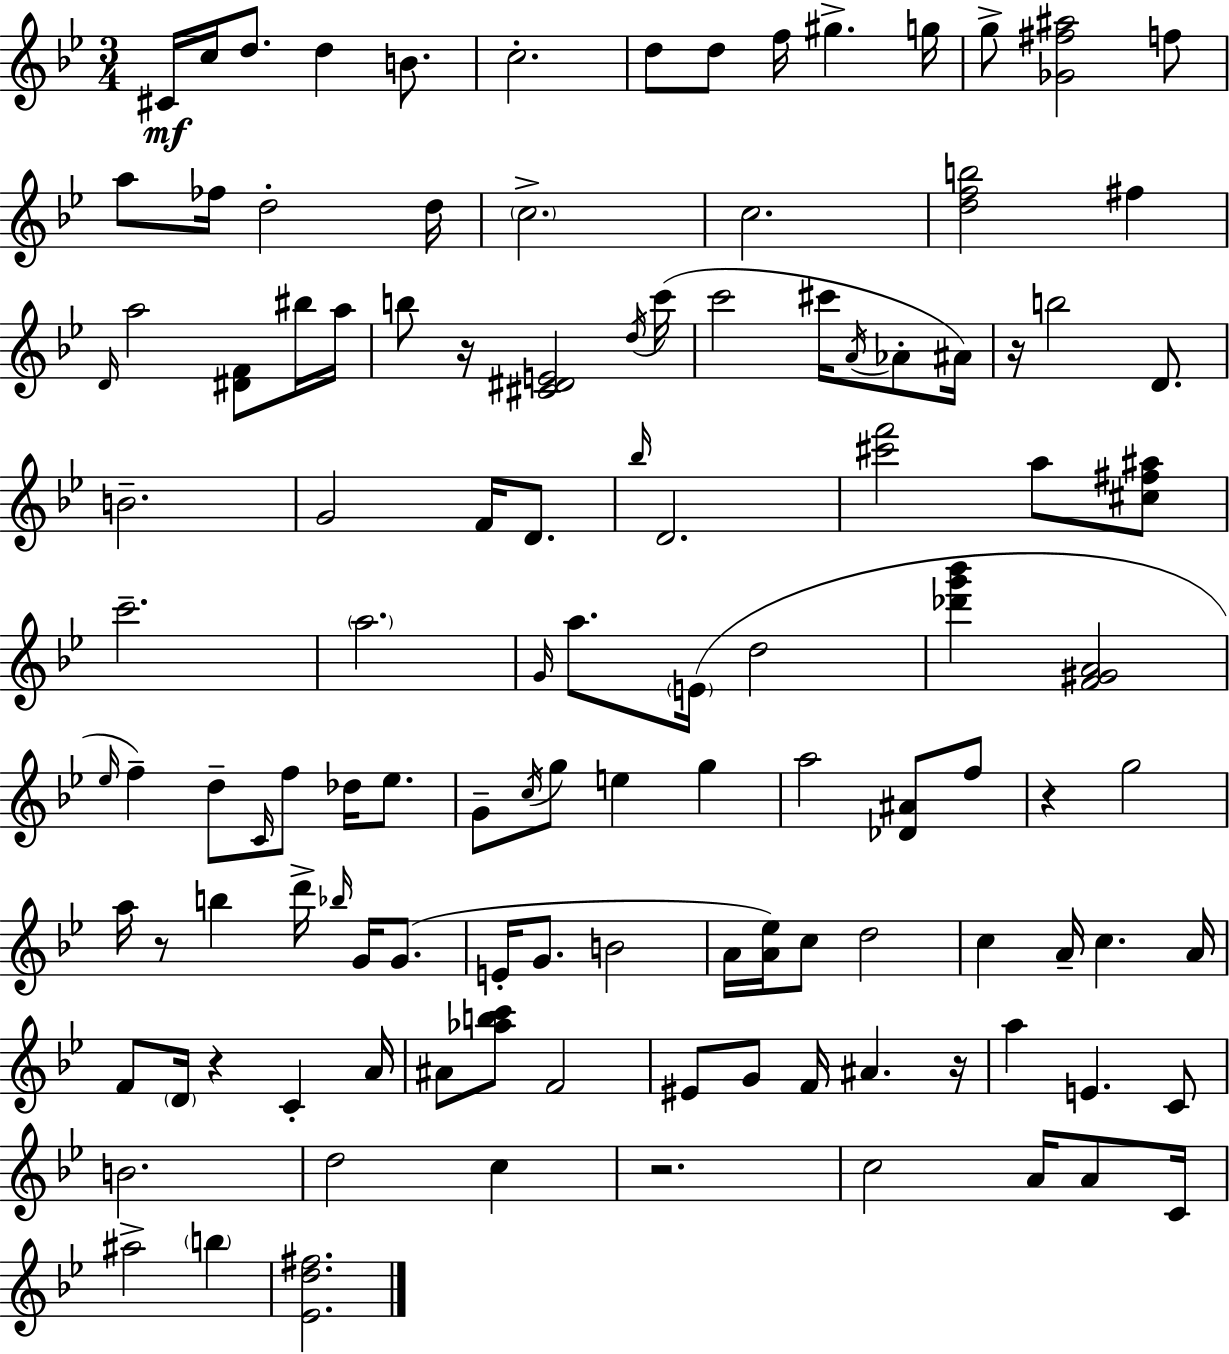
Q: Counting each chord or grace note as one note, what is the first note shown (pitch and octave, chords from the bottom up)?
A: C#4